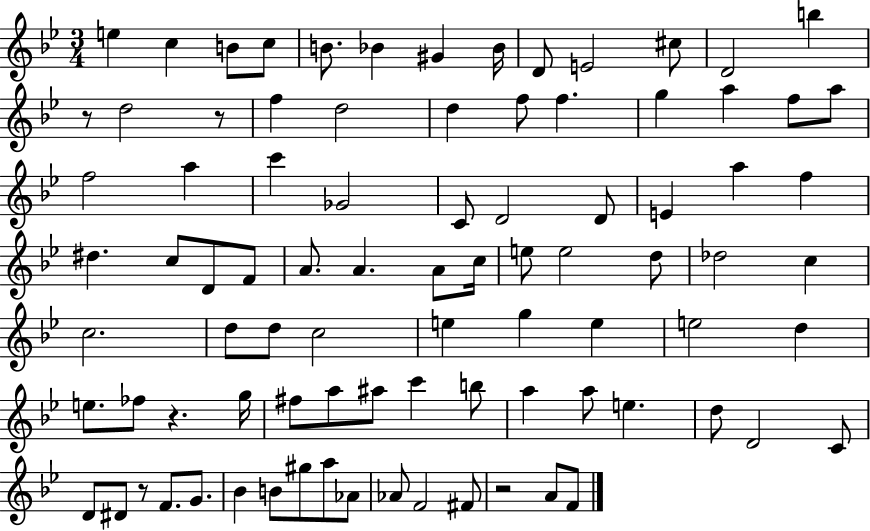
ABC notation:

X:1
T:
M:3/4
L:1/8
K:Bb
=e2 c2 =B c | =B3/2 _B2 ^G2 _B/2 | D =E4 ^c | D4 =b2 |
z d4 z | f2 d4 | d2 f f3 | g2 a2 f a |
f4 a2 | c'2 _G4 | C D4 D | =E2 a2 f2 |
^d3 c =D F | A3/2 A3 A c/2 | =e =e4 d | _d4 c2 |
c6 | d d c4 | =e2 g2 =e2 | =e4 d2 |
=e3/2 _f z3 g/2 | ^f a ^a c'2 =b | a2 a =e3 | d D4 C |
D ^D z F3/2 G3/2 | B2 =B ^g a _A | _A F4 ^F | z4 A F |]